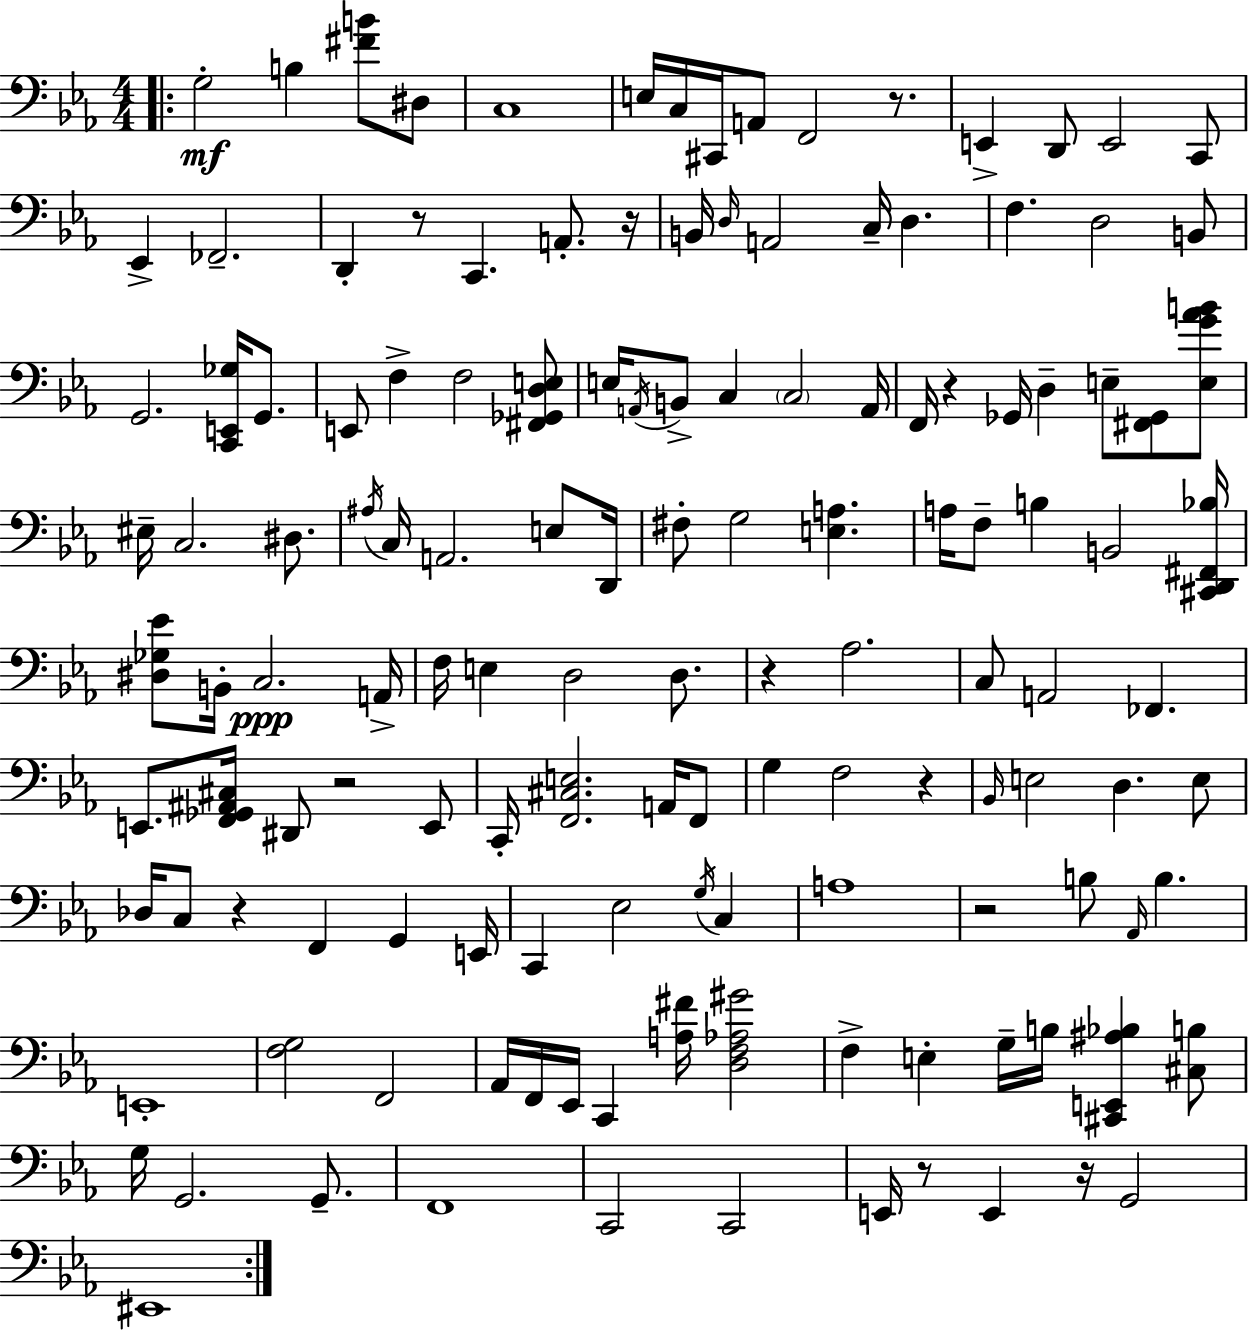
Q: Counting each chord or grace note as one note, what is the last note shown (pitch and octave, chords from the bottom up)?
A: E#2